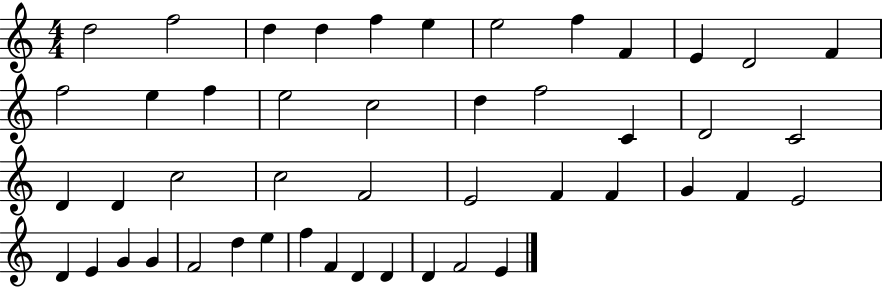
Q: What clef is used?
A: treble